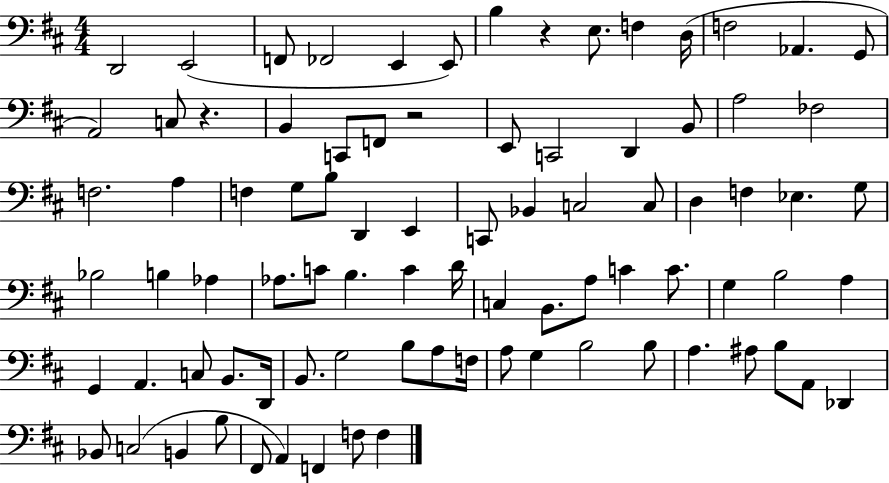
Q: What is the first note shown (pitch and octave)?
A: D2